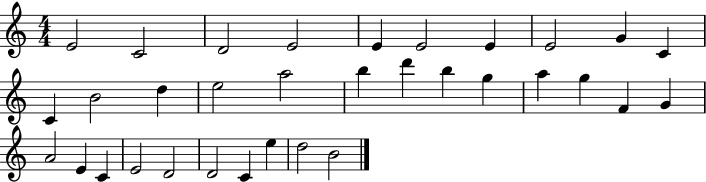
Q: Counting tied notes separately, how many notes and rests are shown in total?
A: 33